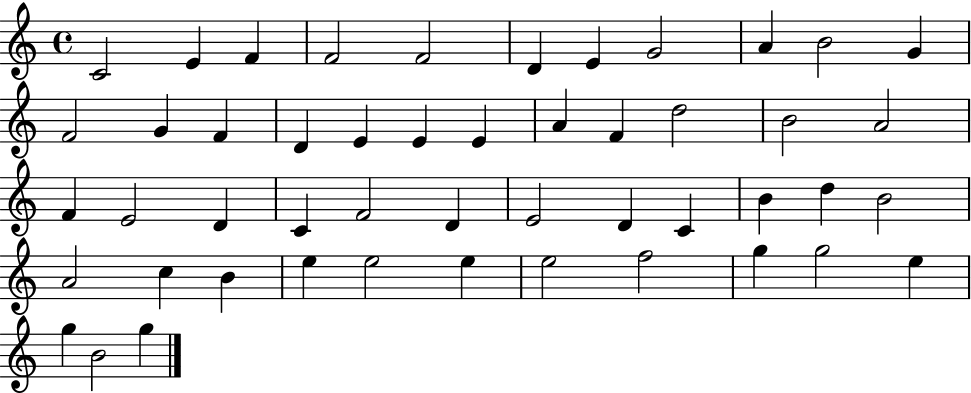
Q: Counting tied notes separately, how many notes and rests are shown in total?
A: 49